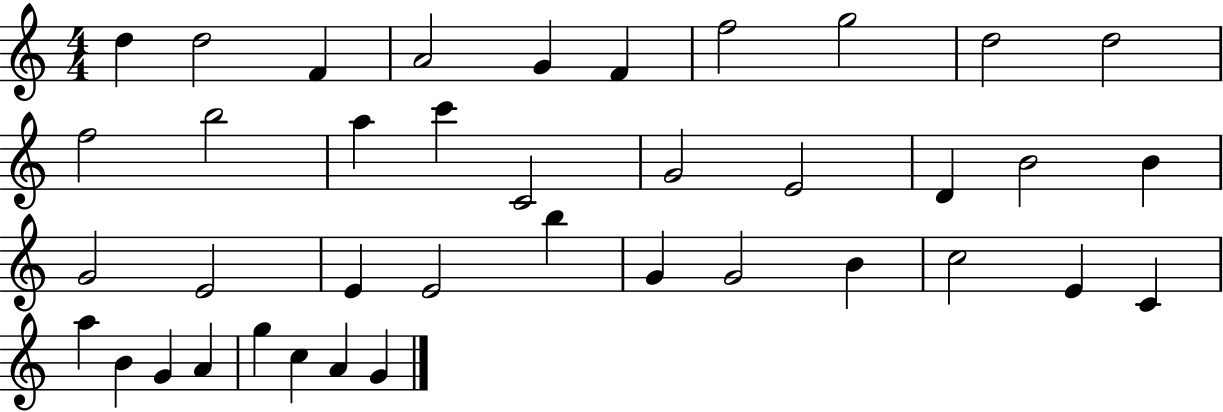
{
  \clef treble
  \numericTimeSignature
  \time 4/4
  \key c \major
  d''4 d''2 f'4 | a'2 g'4 f'4 | f''2 g''2 | d''2 d''2 | \break f''2 b''2 | a''4 c'''4 c'2 | g'2 e'2 | d'4 b'2 b'4 | \break g'2 e'2 | e'4 e'2 b''4 | g'4 g'2 b'4 | c''2 e'4 c'4 | \break a''4 b'4 g'4 a'4 | g''4 c''4 a'4 g'4 | \bar "|."
}